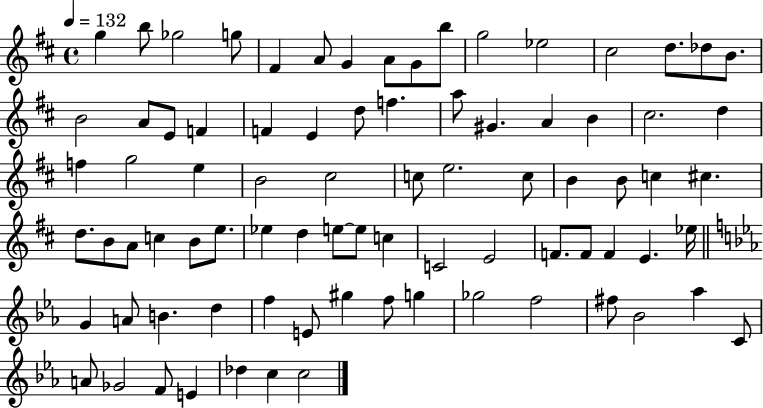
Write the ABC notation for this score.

X:1
T:
M:C
L:1/8
Q:1/4=132
K:D
g2 b _g4 =g | F2 A G2 A G b | g4 _e4 | c4 d3/2 _d B3/2 |
B4 A E =F2 | =F2 E2 d =f3 | a ^G3 A2 B2 | c6 d2 |
=f2 g4 e2 | B4 c4 | =c e6 =c | B2 B =c2 ^c3 |
d3/2 B A =c2 B e3/2 | _e2 d2 =e- =e =c2 | =C4 E4 | =F3/2 =F =F2 E3 _e/2 ||
K:Cm
G2 =A =B3 d2 | f2 =E ^g2 f =g2 | _g4 f4 | ^f B4 a2 C |
=A _G4 F =E2 | _d2 c2 c4 |]